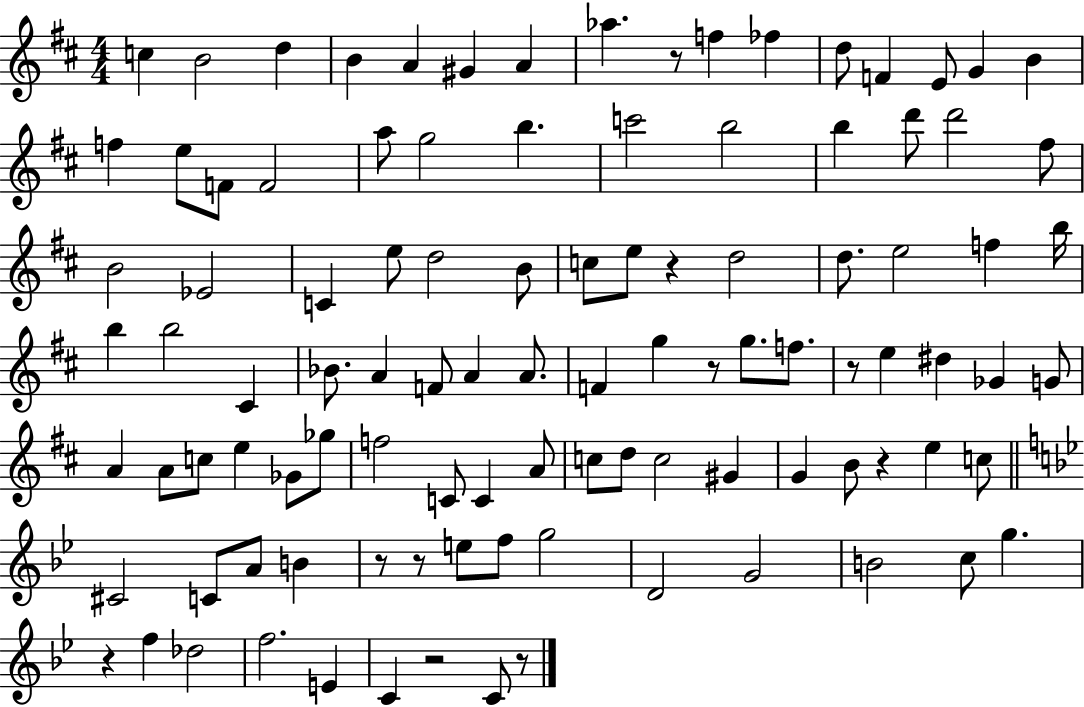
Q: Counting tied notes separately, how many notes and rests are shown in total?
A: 103